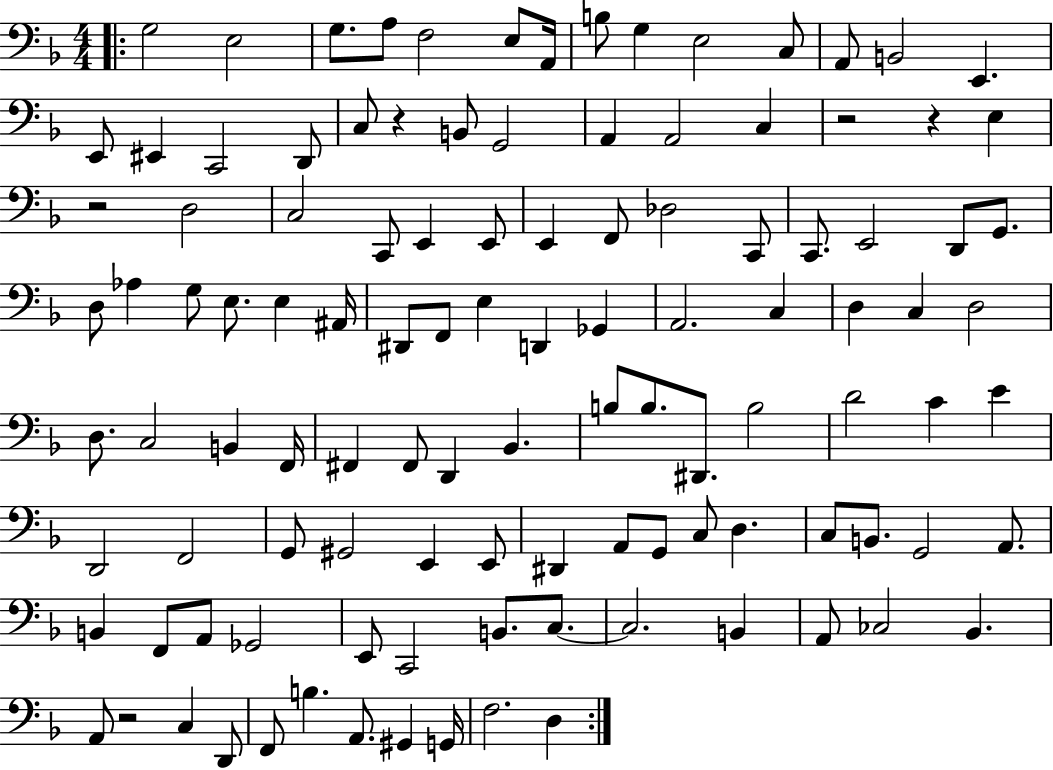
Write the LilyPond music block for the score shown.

{
  \clef bass
  \numericTimeSignature
  \time 4/4
  \key f \major
  \repeat volta 2 { \bar ".|:" g2 e2 | g8. a8 f2 e8 a,16 | b8 g4 e2 c8 | a,8 b,2 e,4. | \break e,8 eis,4 c,2 d,8 | c8 r4 b,8 g,2 | a,4 a,2 c4 | r2 r4 e4 | \break r2 d2 | c2 c,8 e,4 e,8 | e,4 f,8 des2 c,8 | c,8. e,2 d,8 g,8. | \break d8 aes4 g8 e8. e4 ais,16 | dis,8 f,8 e4 d,4 ges,4 | a,2. c4 | d4 c4 d2 | \break d8. c2 b,4 f,16 | fis,4 fis,8 d,4 bes,4. | b8 b8. dis,8. b2 | d'2 c'4 e'4 | \break d,2 f,2 | g,8 gis,2 e,4 e,8 | dis,4 a,8 g,8 c8 d4. | c8 b,8. g,2 a,8. | \break b,4 f,8 a,8 ges,2 | e,8 c,2 b,8. c8.~ | c2. b,4 | a,8 ces2 bes,4. | \break a,8 r2 c4 d,8 | f,8 b4. a,8. gis,4 g,16 | f2. d4 | }
}